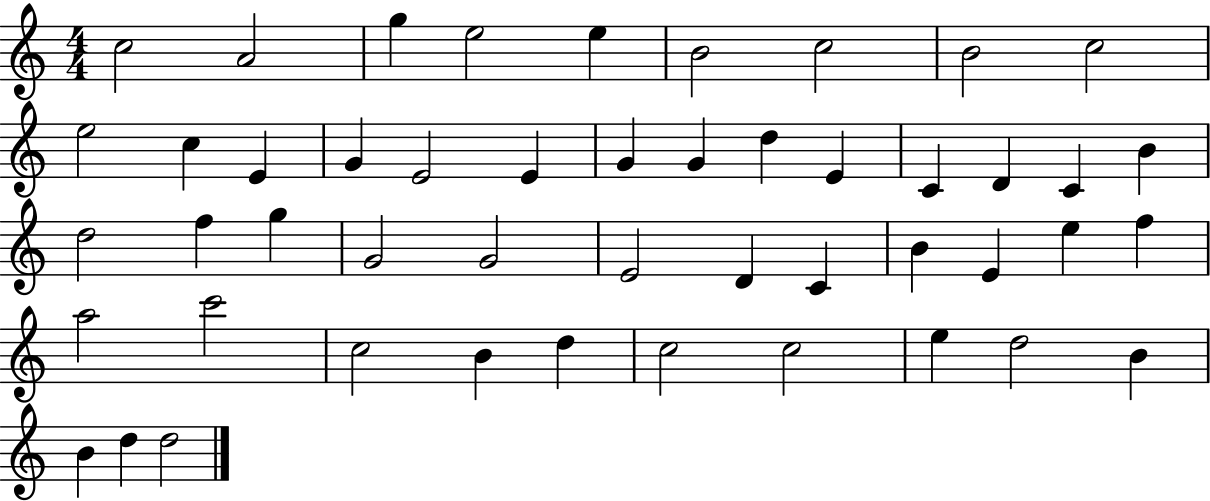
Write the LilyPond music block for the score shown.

{
  \clef treble
  \numericTimeSignature
  \time 4/4
  \key c \major
  c''2 a'2 | g''4 e''2 e''4 | b'2 c''2 | b'2 c''2 | \break e''2 c''4 e'4 | g'4 e'2 e'4 | g'4 g'4 d''4 e'4 | c'4 d'4 c'4 b'4 | \break d''2 f''4 g''4 | g'2 g'2 | e'2 d'4 c'4 | b'4 e'4 e''4 f''4 | \break a''2 c'''2 | c''2 b'4 d''4 | c''2 c''2 | e''4 d''2 b'4 | \break b'4 d''4 d''2 | \bar "|."
}